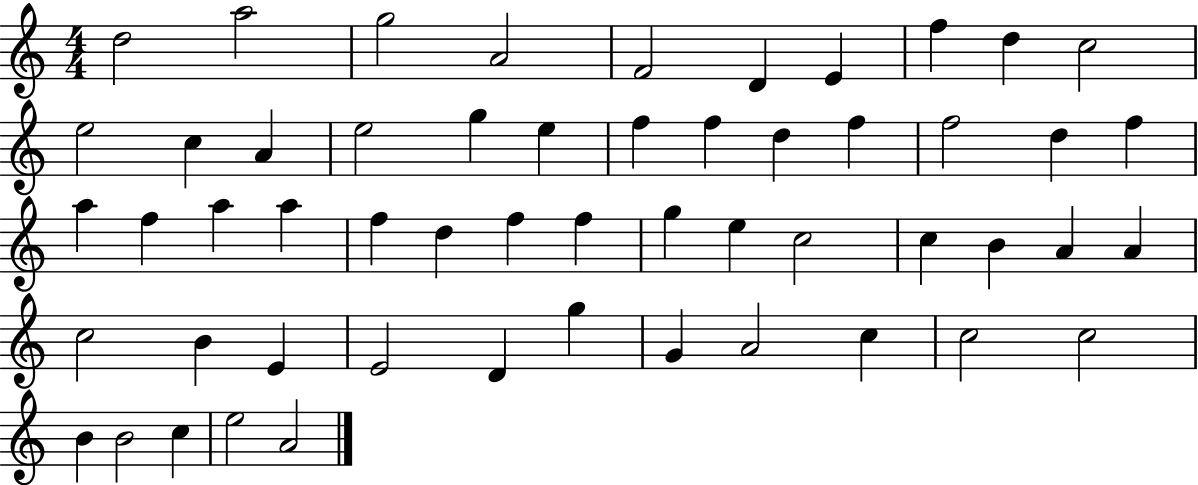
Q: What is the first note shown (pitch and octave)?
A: D5